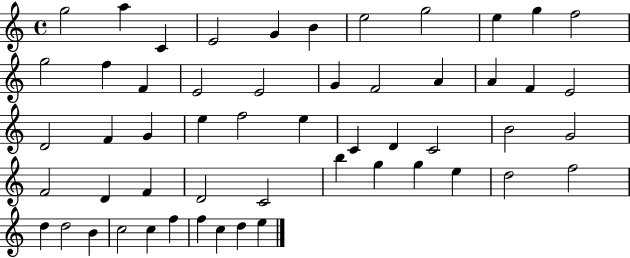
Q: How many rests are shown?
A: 0